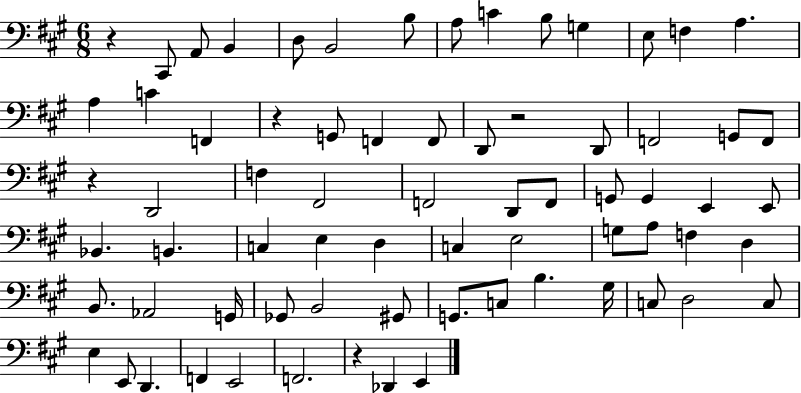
X:1
T:
M:6/8
L:1/8
K:A clef=bass
z2 C,, A,, B,,2 | D, B,,4 B, | A, =C2 B, =G,2 | E, =F,2 A,3 |
A,2 =C2 =F,,2 | z2 =G,, =F,,2 =F,, | D,, z4 D,, | =F,,4 =G,, =F,, |
z2 D,,4 | =F,2 ^F,,4 | =F,,4 D,, =F,, | =G,, =G,,2 E,,2 E,, |
_B,,3 =B,,3 | =C,2 E,2 D,2 | =C,2 E,4 | =G, A, =F,2 D,2 |
B,,3/2 _A,,4 =G,,/2 | _G,, B,,4 ^G,, | =G,,3/2 =C, B,3 ^G,/2 | =C, D,4 =C, |
E,2 E,, D,,3 | =F,,2 E,,4 | =F,,6 | z2 _D,,2 E,,2 |]